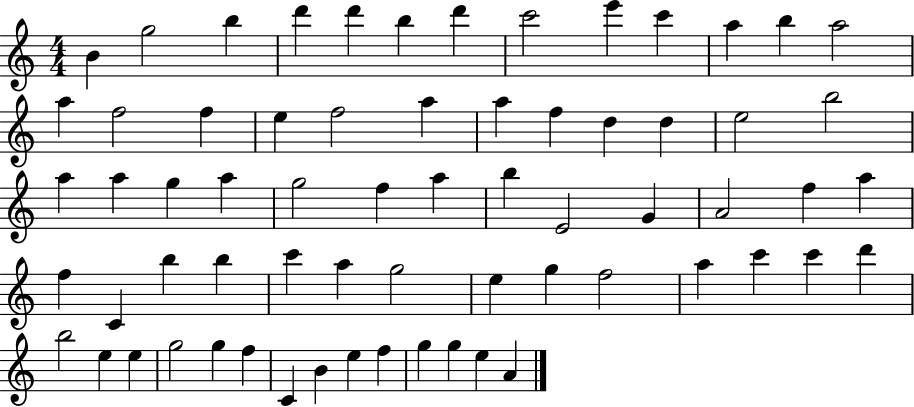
B4/q G5/h B5/q D6/q D6/q B5/q D6/q C6/h E6/q C6/q A5/q B5/q A5/h A5/q F5/h F5/q E5/q F5/h A5/q A5/q F5/q D5/q D5/q E5/h B5/h A5/q A5/q G5/q A5/q G5/h F5/q A5/q B5/q E4/h G4/q A4/h F5/q A5/q F5/q C4/q B5/q B5/q C6/q A5/q G5/h E5/q G5/q F5/h A5/q C6/q C6/q D6/q B5/h E5/q E5/q G5/h G5/q F5/q C4/q B4/q E5/q F5/q G5/q G5/q E5/q A4/q